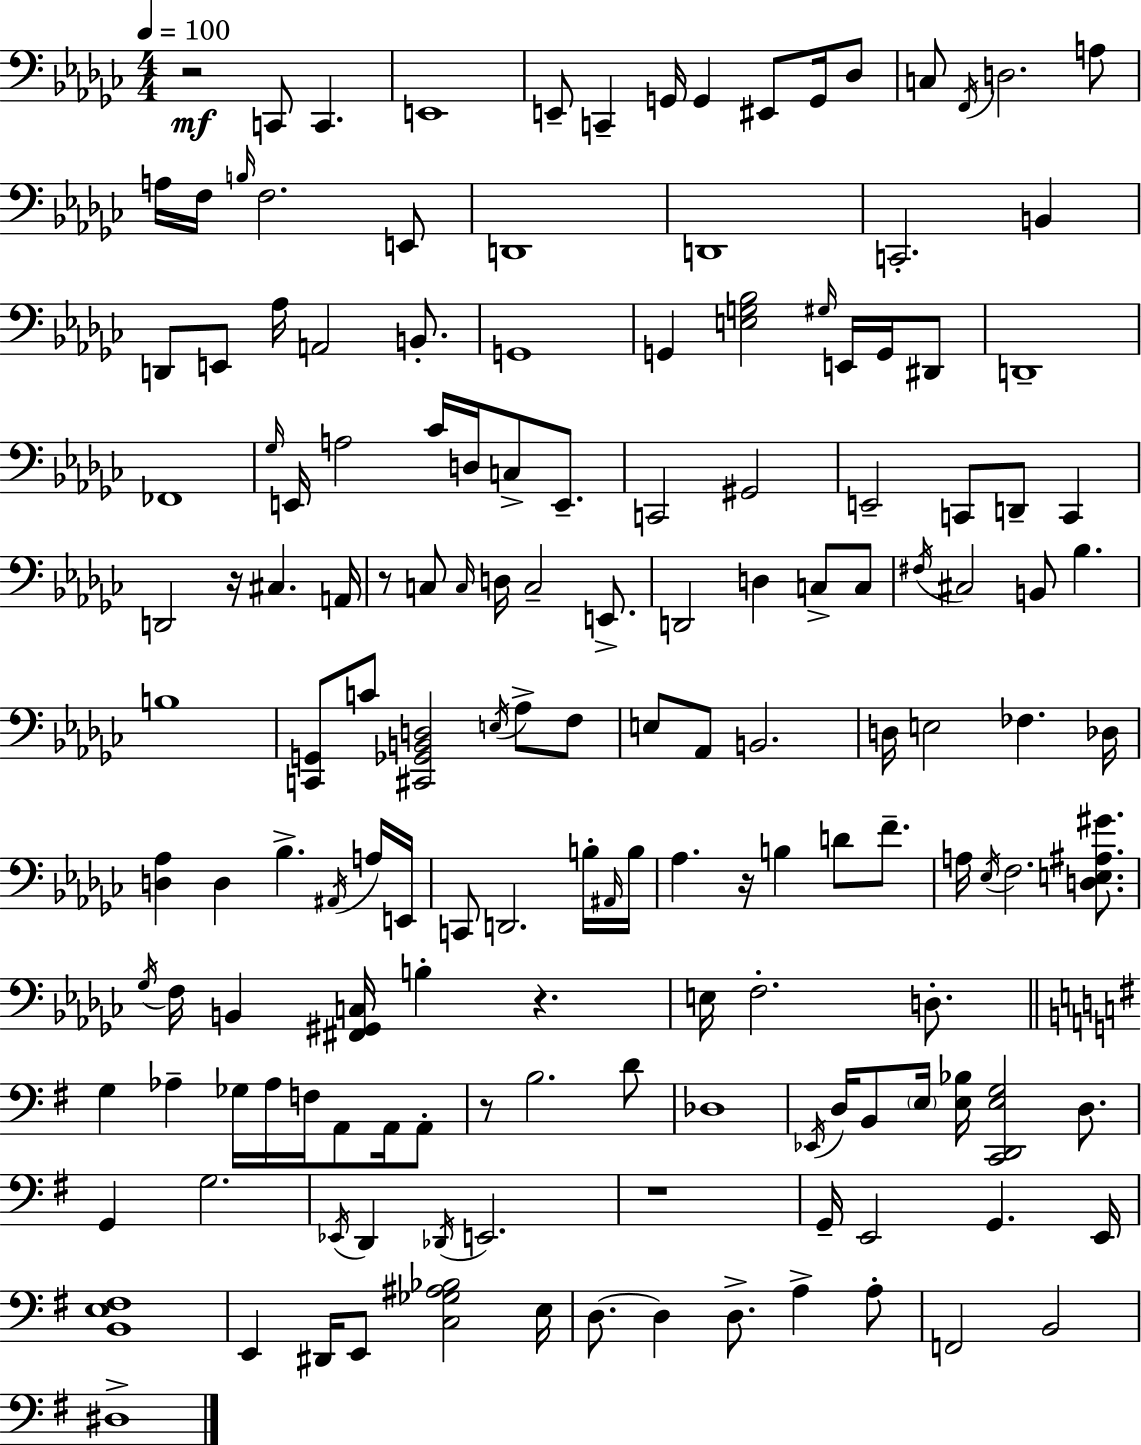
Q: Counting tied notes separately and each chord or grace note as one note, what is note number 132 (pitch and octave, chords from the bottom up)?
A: G2